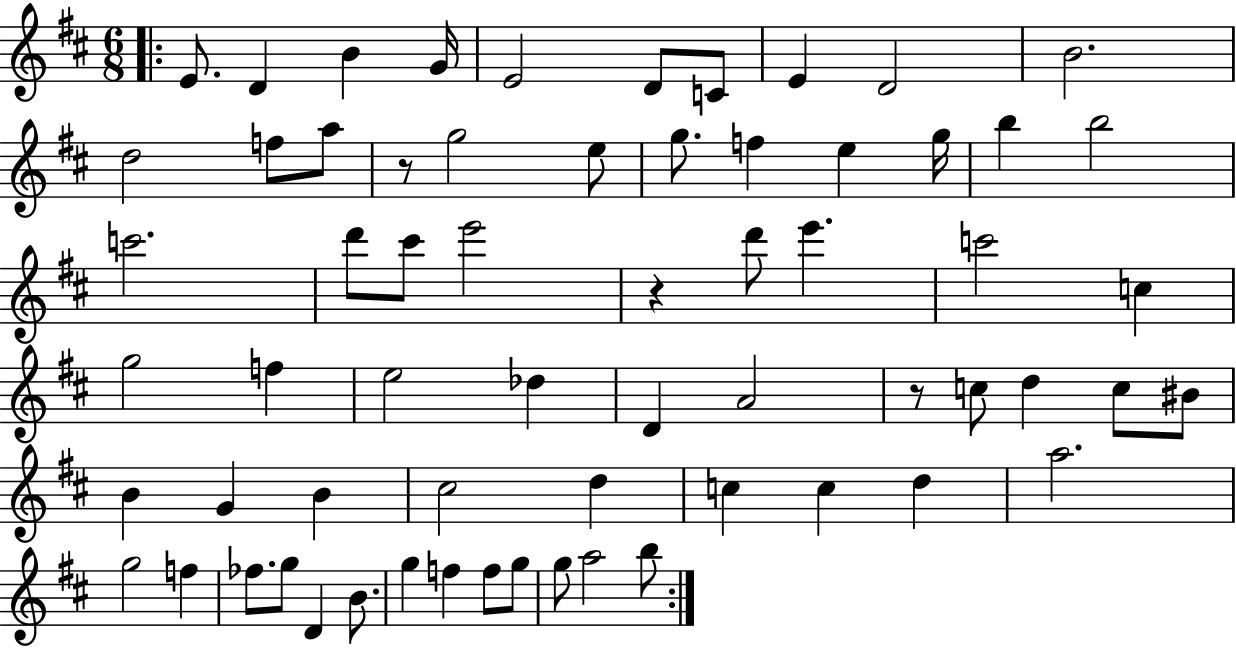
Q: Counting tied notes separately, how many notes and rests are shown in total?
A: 64